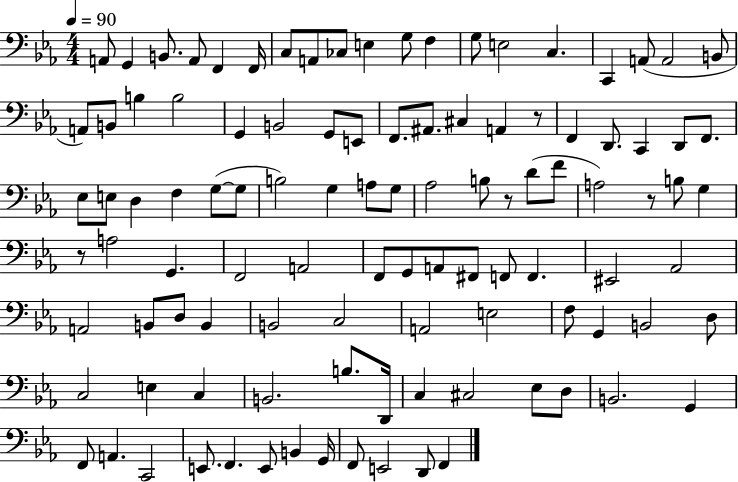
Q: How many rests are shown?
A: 4